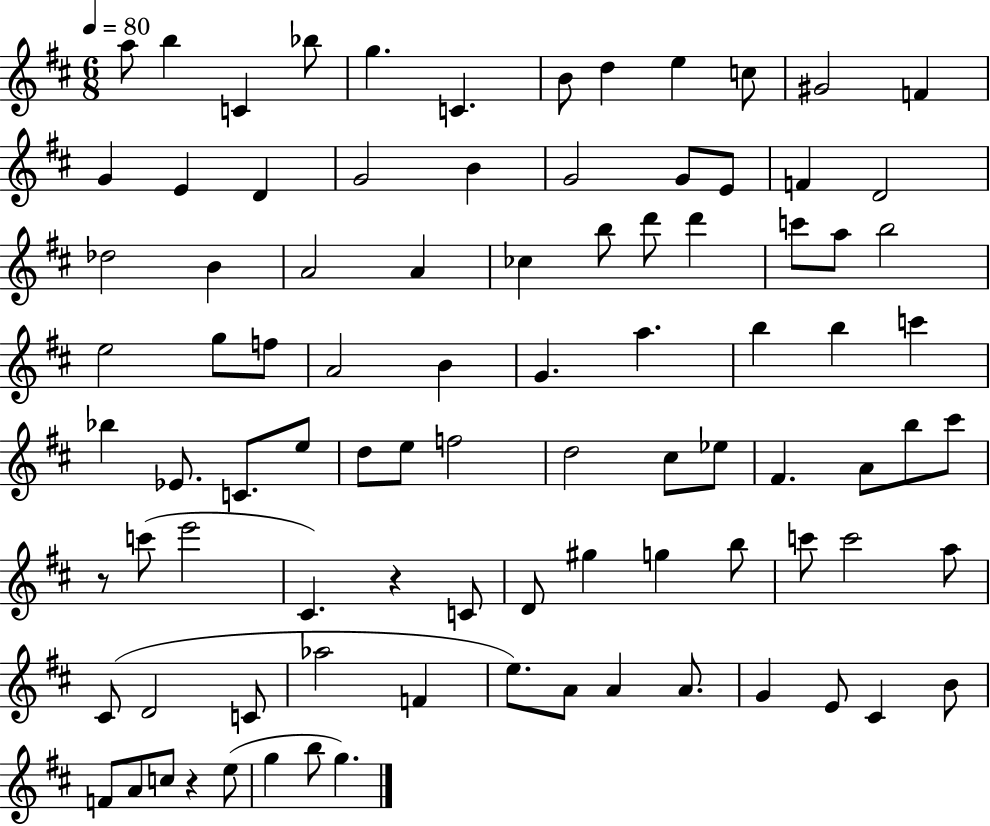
A5/e B5/q C4/q Bb5/e G5/q. C4/q. B4/e D5/q E5/q C5/e G#4/h F4/q G4/q E4/q D4/q G4/h B4/q G4/h G4/e E4/e F4/q D4/h Db5/h B4/q A4/h A4/q Cb5/q B5/e D6/e D6/q C6/e A5/e B5/h E5/h G5/e F5/e A4/h B4/q G4/q. A5/q. B5/q B5/q C6/q Bb5/q Eb4/e. C4/e. E5/e D5/e E5/e F5/h D5/h C#5/e Eb5/e F#4/q. A4/e B5/e C#6/e R/e C6/e E6/h C#4/q. R/q C4/e D4/e G#5/q G5/q B5/e C6/e C6/h A5/e C#4/e D4/h C4/e Ab5/h F4/q E5/e. A4/e A4/q A4/e. G4/q E4/e C#4/q B4/e F4/e A4/e C5/e R/q E5/e G5/q B5/e G5/q.